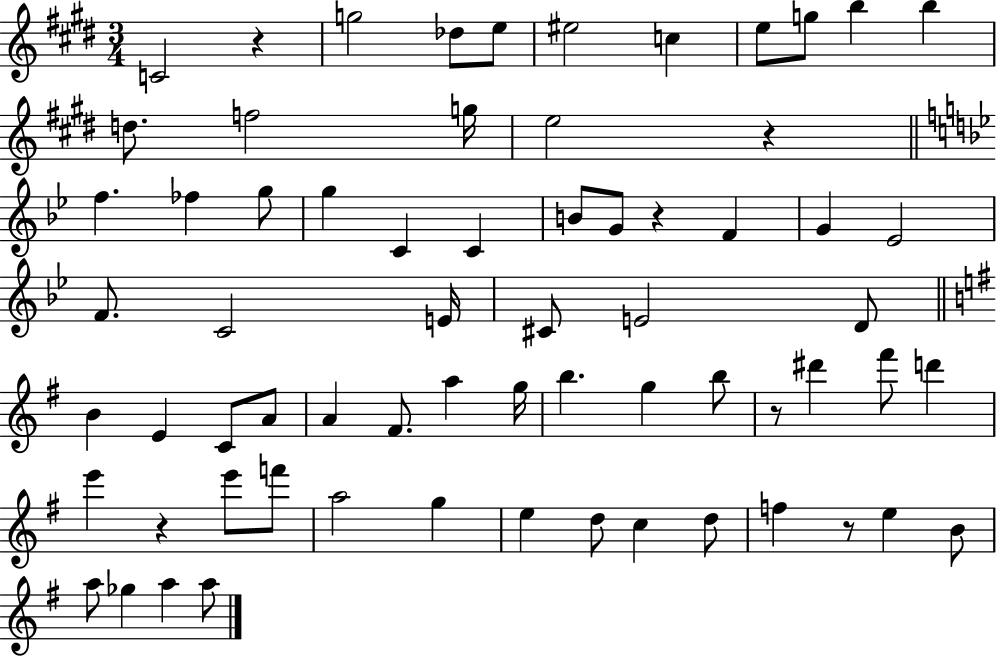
C4/h R/q G5/h Db5/e E5/e E#5/h C5/q E5/e G5/e B5/q B5/q D5/e. F5/h G5/s E5/h R/q F5/q. Fb5/q G5/e G5/q C4/q C4/q B4/e G4/e R/q F4/q G4/q Eb4/h F4/e. C4/h E4/s C#4/e E4/h D4/e B4/q E4/q C4/e A4/e A4/q F#4/e. A5/q G5/s B5/q. G5/q B5/e R/e D#6/q F#6/e D6/q E6/q R/q E6/e F6/e A5/h G5/q E5/q D5/e C5/q D5/e F5/q R/e E5/q B4/e A5/e Gb5/q A5/q A5/e